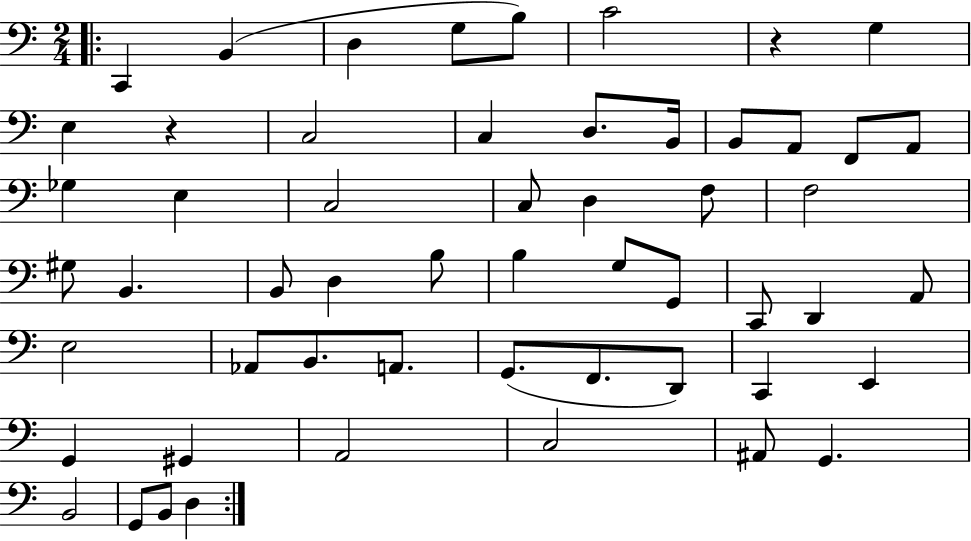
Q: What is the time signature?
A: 2/4